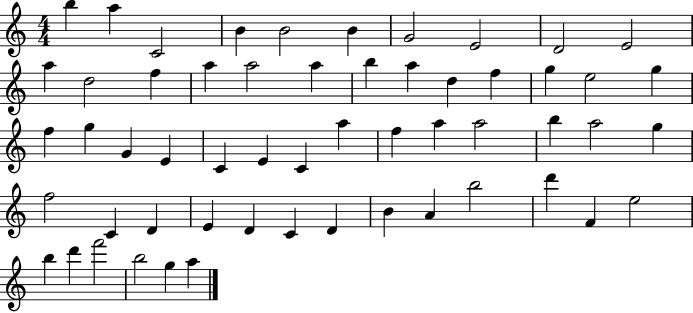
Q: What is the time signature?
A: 4/4